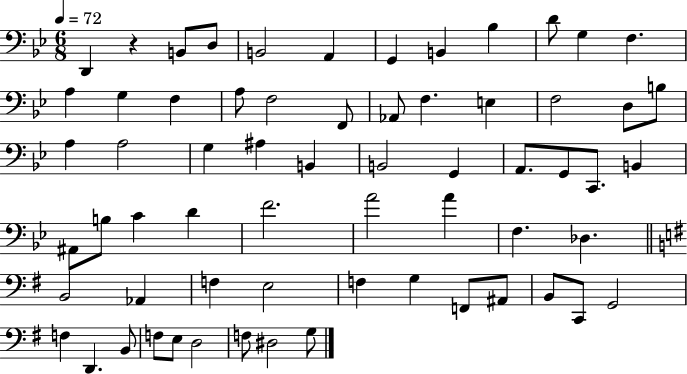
X:1
T:
M:6/8
L:1/8
Q:1/4=72
K:Bb clef=bass
D,,2 z2 =B,, D, | =B,,4 A,,2 | G,,2 =B,,2 _B,2 | D G,2 F,3 |
A,2 G,2 F,2 | A, F,4 F,, | _A,, F,3 =E,2 | F,4 D, =B, |
A,2 A,4 | G,2 ^A,2 =B,,2 | =B,,4 G,,2 | A,,3/2 G,, C,,3/2 =B,,2 |
^A,, =B, C2 D2 | F6 | A4 A2 | F,3 _D,3 ||
K:G clef=bass
B,,4 _A,,2 | =F,2 E,4 | =F,2 G,2 =F,, ^A,, | B,, C,, G,,4 |
=F,2 D,,3 B,, | =F, E, D,4 | =F, ^D,4 G, |]